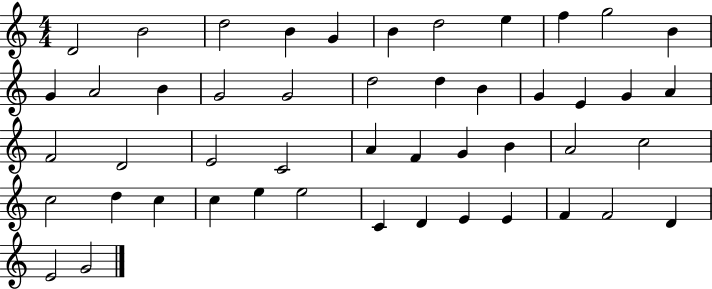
D4/h B4/h D5/h B4/q G4/q B4/q D5/h E5/q F5/q G5/h B4/q G4/q A4/h B4/q G4/h G4/h D5/h D5/q B4/q G4/q E4/q G4/q A4/q F4/h D4/h E4/h C4/h A4/q F4/q G4/q B4/q A4/h C5/h C5/h D5/q C5/q C5/q E5/q E5/h C4/q D4/q E4/q E4/q F4/q F4/h D4/q E4/h G4/h